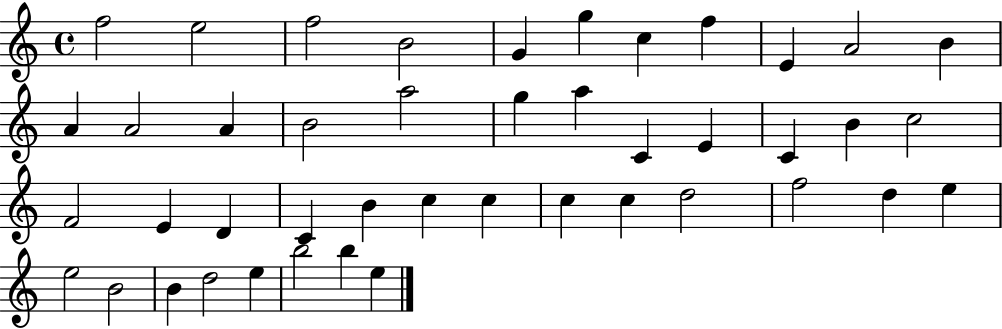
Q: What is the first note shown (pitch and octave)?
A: F5